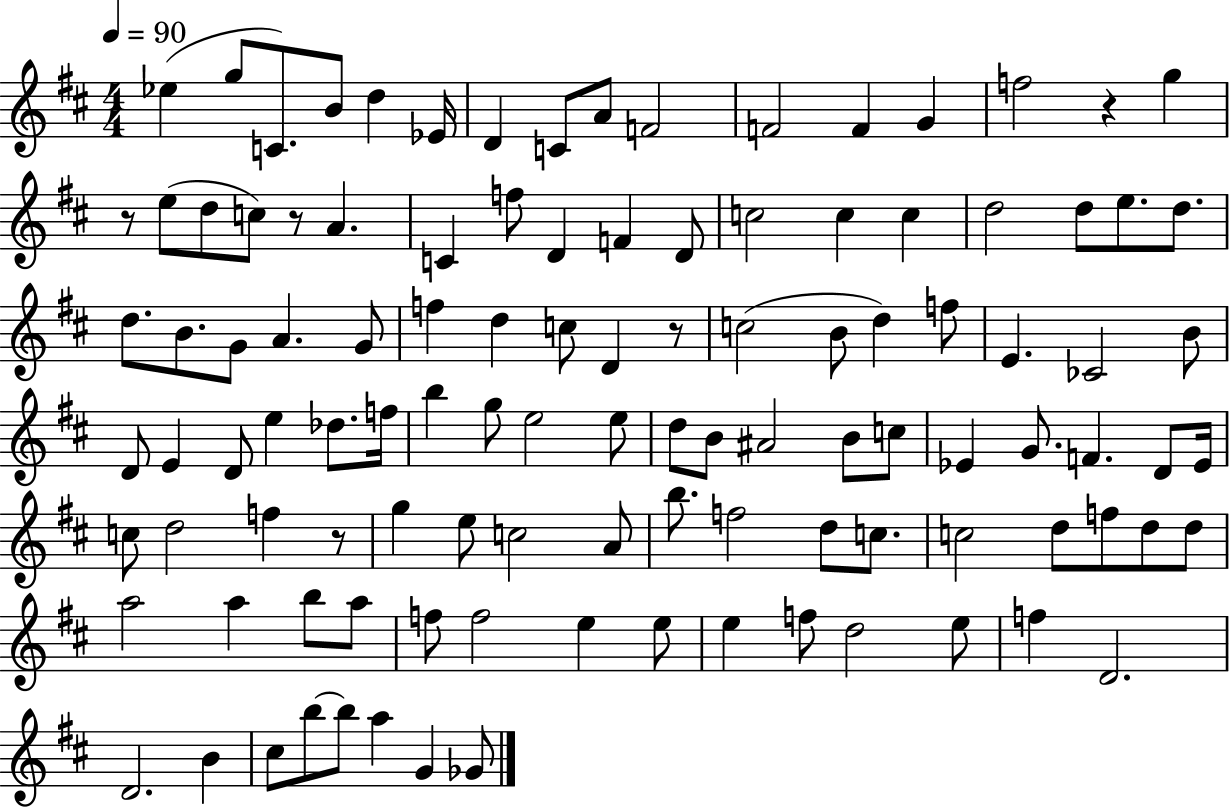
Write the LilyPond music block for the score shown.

{
  \clef treble
  \numericTimeSignature
  \time 4/4
  \key d \major
  \tempo 4 = 90
  ees''4( g''8 c'8.) b'8 d''4 ees'16 | d'4 c'8 a'8 f'2 | f'2 f'4 g'4 | f''2 r4 g''4 | \break r8 e''8( d''8 c''8) r8 a'4. | c'4 f''8 d'4 f'4 d'8 | c''2 c''4 c''4 | d''2 d''8 e''8. d''8. | \break d''8. b'8. g'8 a'4. g'8 | f''4 d''4 c''8 d'4 r8 | c''2( b'8 d''4) f''8 | e'4. ces'2 b'8 | \break d'8 e'4 d'8 e''4 des''8. f''16 | b''4 g''8 e''2 e''8 | d''8 b'8 ais'2 b'8 c''8 | ees'4 g'8. f'4. d'8 ees'16 | \break c''8 d''2 f''4 r8 | g''4 e''8 c''2 a'8 | b''8. f''2 d''8 c''8. | c''2 d''8 f''8 d''8 d''8 | \break a''2 a''4 b''8 a''8 | f''8 f''2 e''4 e''8 | e''4 f''8 d''2 e''8 | f''4 d'2. | \break d'2. b'4 | cis''8 b''8~ b''8 a''4 g'4 ges'8 | \bar "|."
}